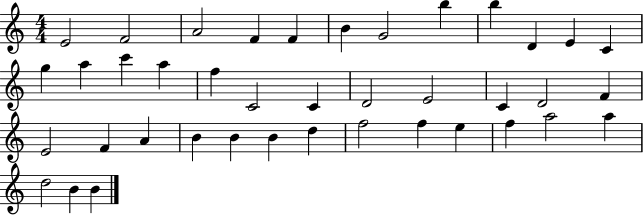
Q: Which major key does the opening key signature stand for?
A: C major